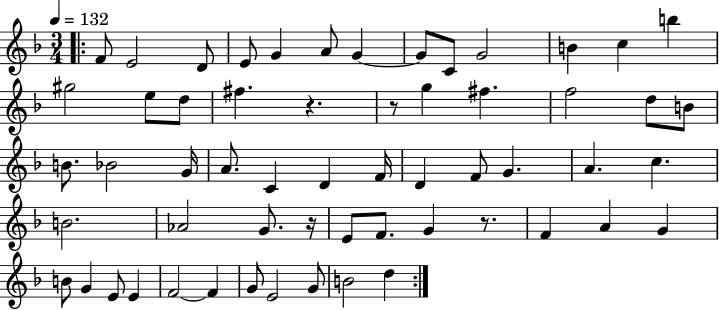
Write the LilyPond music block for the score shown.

{
  \clef treble
  \numericTimeSignature
  \time 3/4
  \key f \major
  \tempo 4 = 132
  \repeat volta 2 { \bar ".|:" f'8 e'2 d'8 | e'8 g'4 a'8 g'4~ | g'8 c'8 g'2 | b'4 c''4 b''4 | \break gis''2 e''8 d''8 | fis''4. r4. | r8 g''4 fis''4. | f''2 d''8 b'8 | \break b'8. bes'2 g'16 | a'8. c'4 d'4 f'16 | d'4 f'8 g'4. | a'4. c''4. | \break b'2. | aes'2 g'8. r16 | e'8 f'8. g'4 r8. | f'4 a'4 g'4 | \break b'8 g'4 e'8 e'4 | f'2~ f'4 | g'8 e'2 g'8 | b'2 d''4 | \break }
}